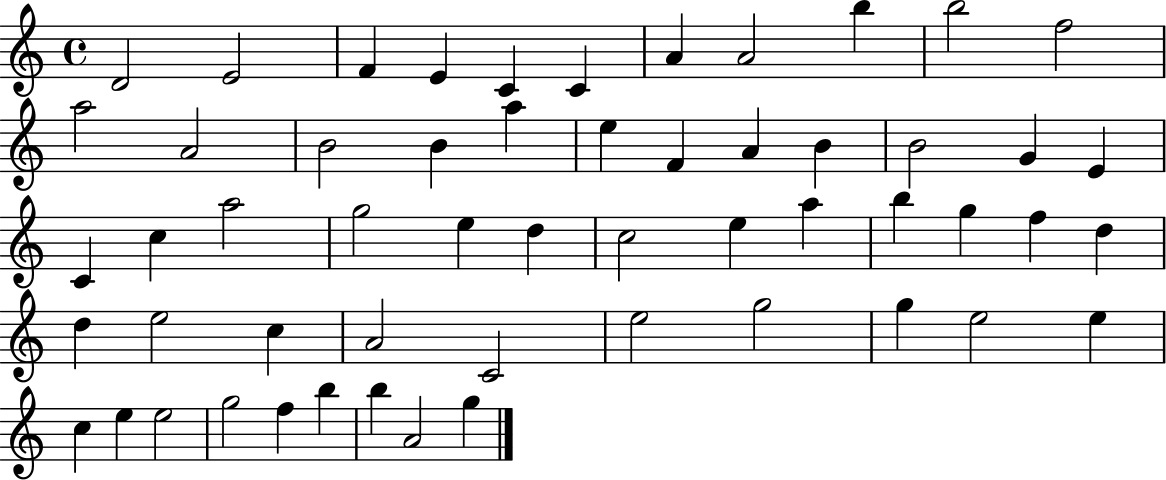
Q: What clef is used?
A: treble